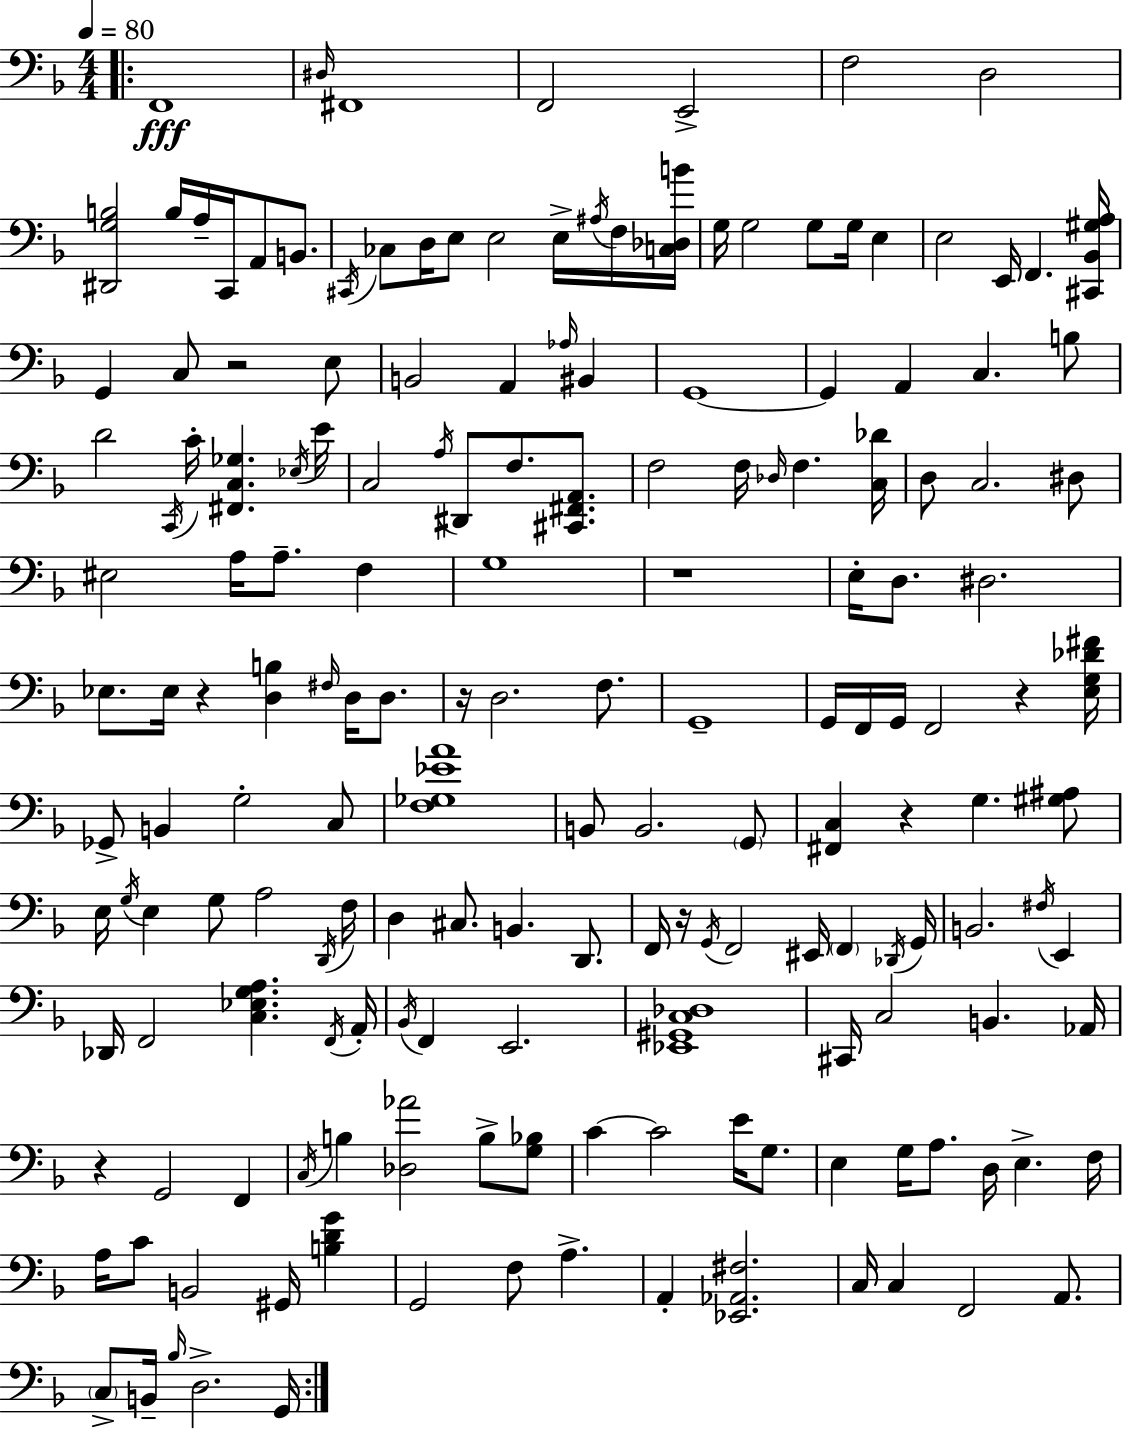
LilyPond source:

{
  \clef bass
  \numericTimeSignature
  \time 4/4
  \key f \major
  \tempo 4 = 80
  \repeat volta 2 { \bar ".|:" f,1\fff | \grace { dis16 } fis,1 | f,2 e,2-> | f2 d2 | \break <dis, g b>2 b16 a16-- c,16 a,8 b,8. | \acciaccatura { cis,16 } ces8 d16 e8 e2 e16-> \acciaccatura { ais16 } f16 <c des b'>16 | g16 g2 g8 g16 e4 | e2 e,16 f,4. <cis, bes, gis a>16 | \break g,4 c8 r2 e8 | b,2 a,4 \grace { aes16 } bis,4 | g,1~ | g,4 a,4 c4. b8 | \break d'2 \acciaccatura { c,16 } c'16-. <fis, c ges>4. \acciaccatura { ees16 } e'16 | c2 \acciaccatura { a16 } dis,8 f8. <cis, fis, a,>8. | f2 f16 \grace { des16 } f4. <c des'>16 | d8 c2. dis8 | \break eis2 a16 a8.-- f4 | g1 | r1 | e16-. d8. dis2. | \break ees8. ees16 r4 <d b>4 \grace { fis16 } d16 d8. | r16 d2. f8. | g,1-- | g,16 f,16 g,16 f,2 r4 <e g des' fis'>16 | \break ges,8-> b,4 g2-. c8 | <f ges ees' a'>1 | b,8 b,2. \parenthesize g,8 | <fis, c>4 r4 g4. <gis ais>8 | \break e16 \acciaccatura { g16 } e4 g8 a2 \acciaccatura { d,16 } f16 | d4 cis8. b,4. d,8. | f,16 r16 \acciaccatura { g,16 } f,2 eis,16 \parenthesize f,4 \acciaccatura { des,16 } g,16 | b,2. \acciaccatura { fis16 } e,4 | \break des,16 f,2 <c ees g a>4. \acciaccatura { f,16 } a,16-. | \acciaccatura { bes,16 } f,4 e,2. | <ees, gis, c des>1 | cis,16 c2 b,4. aes,16 | \break r4 g,2 f,4 | \acciaccatura { c16 } b4 <des aes'>2 b8-> <g bes>8 | c'4~ c'2 e'16 g8. | e4 g16 a8. d16 e4.-> f16 | \break a16 c'8 b,2 gis,16 <b d' g'>4 | g,2 f8 a4.-> | a,4-. <ees, aes, fis>2. | c16 c4 f,2 a,8. | \break \parenthesize c8-> b,16-- \grace { bes16 } d2.-> g,16 | }
}